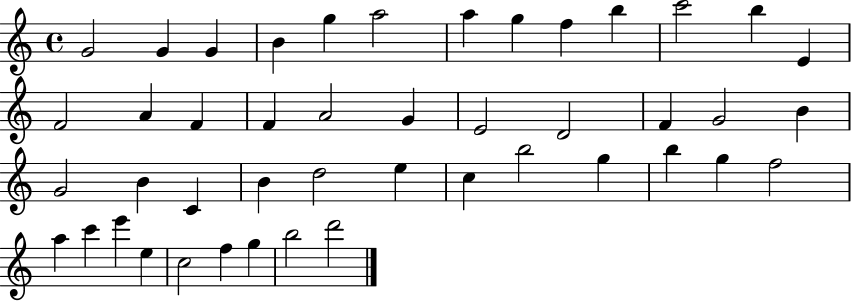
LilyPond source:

{
  \clef treble
  \time 4/4
  \defaultTimeSignature
  \key c \major
  g'2 g'4 g'4 | b'4 g''4 a''2 | a''4 g''4 f''4 b''4 | c'''2 b''4 e'4 | \break f'2 a'4 f'4 | f'4 a'2 g'4 | e'2 d'2 | f'4 g'2 b'4 | \break g'2 b'4 c'4 | b'4 d''2 e''4 | c''4 b''2 g''4 | b''4 g''4 f''2 | \break a''4 c'''4 e'''4 e''4 | c''2 f''4 g''4 | b''2 d'''2 | \bar "|."
}